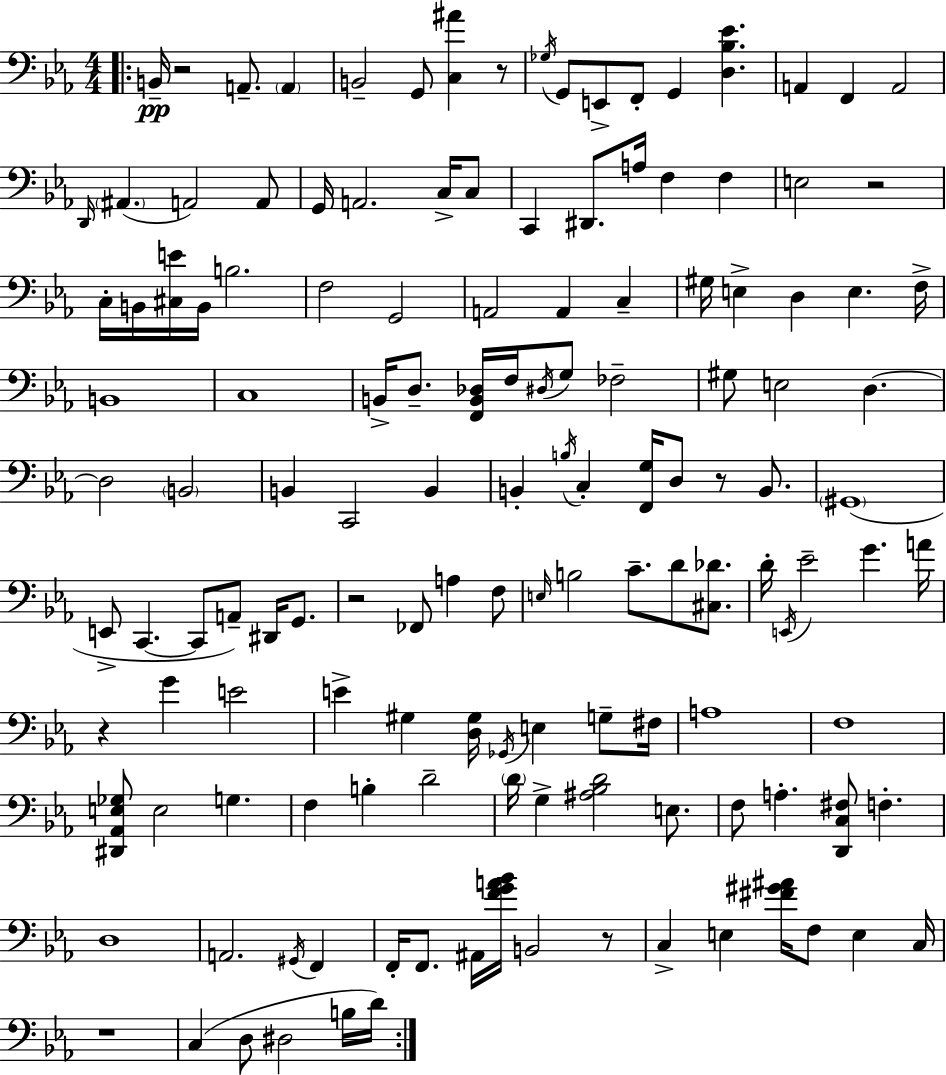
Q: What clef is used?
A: bass